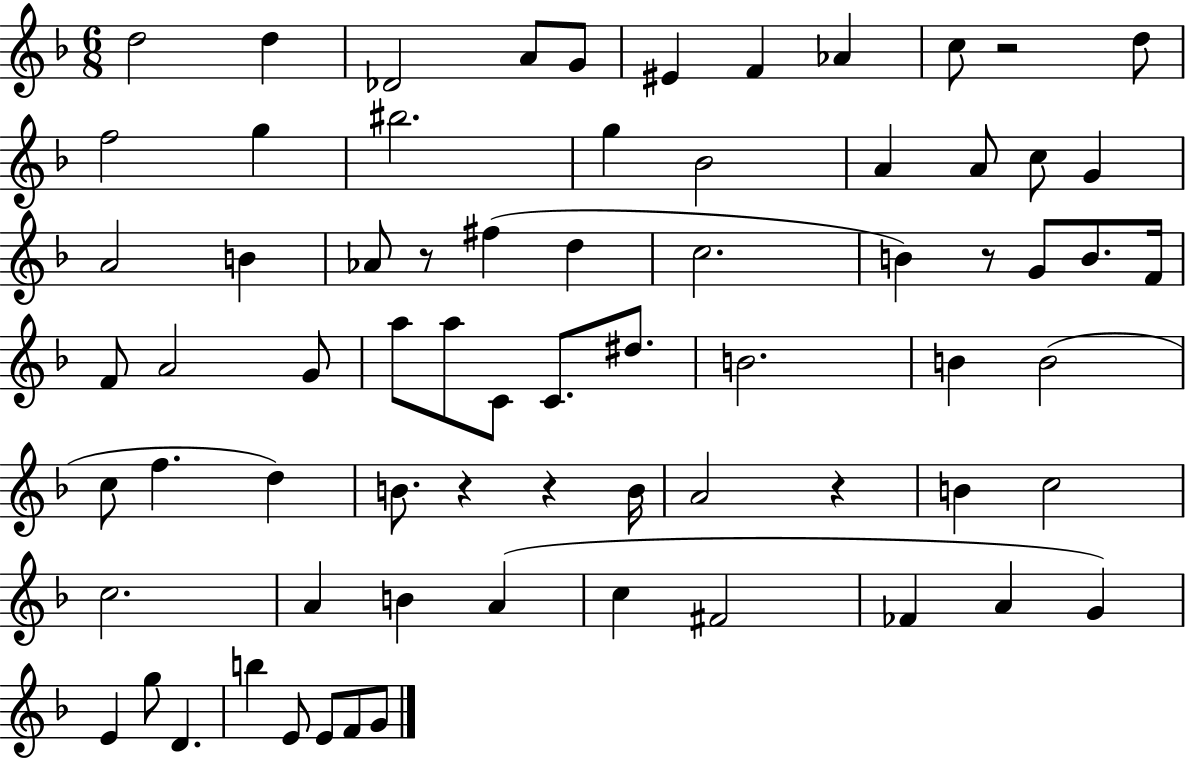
X:1
T:
M:6/8
L:1/8
K:F
d4 d2 | _D4 A G | ^E2 F2 _A2 | c z4 d |
f4 g2 | ^b6 | g2 B4 | A2 A c G2 |
A4 =B2 | _A z (^f2 d2 | c6 | =B2) z G =B3/2 F/2 |
F A4 G | a a C C3/2 ^d3/2 | =B6 | =B2 (=B4 |
c f3 d2) | =B3/2 z2 z2 =B/2 | A4 z2 | =B2 c4 |
c6 | A2 =B2 (A2 | c2 ^F4 | _F2 A2 G2) |
E2 g D3 | =b2 E E F G |]